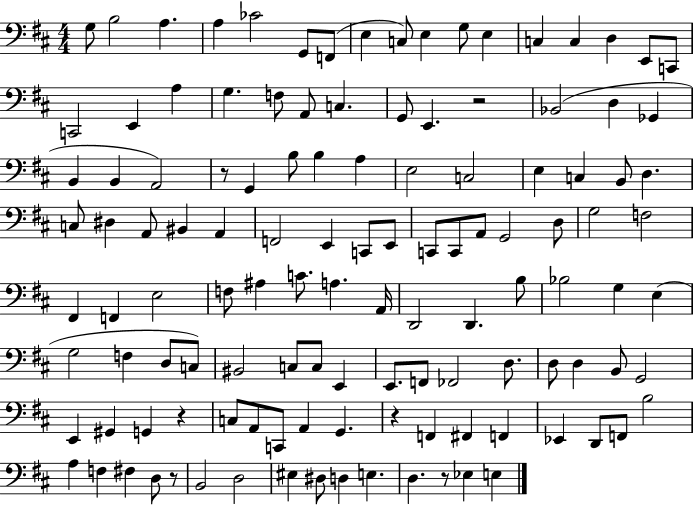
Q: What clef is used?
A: bass